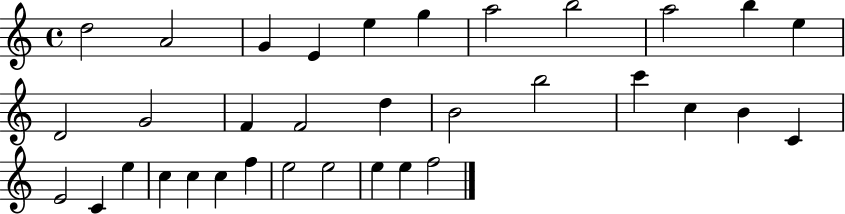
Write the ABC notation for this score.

X:1
T:
M:C
L:1/8
K:C
d4 A4 | G2 E2 e2 g2 | a4 b4 | a4 b2 e2 |
D4 G4 | F2 F4 d2 | B4 b4 | c'2 c2 B2 C2 |
E4 C2 e2 | c2 c2 c2 f2 | e4 e4 | e2 e2 f4 |]